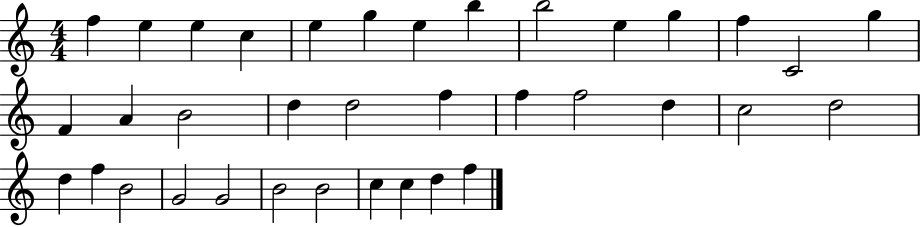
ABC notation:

X:1
T:
M:4/4
L:1/8
K:C
f2 e2 e2 c2 | e2 g2 e2 b2 | b4 e2 g2 | f2 C4 g2 |
F2 A2 B4 | d2 d4 f2 | f2 f4 d2 | c4 d4 |
d2 f2 B4 | G4 G4 | B4 B4 | c2 c2 d2 f2 |]